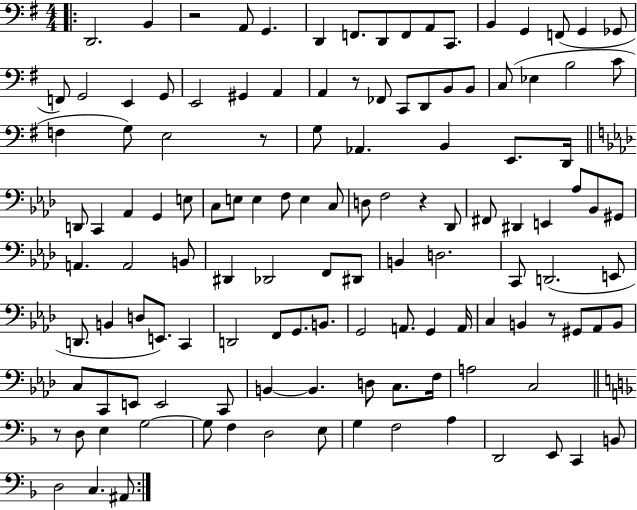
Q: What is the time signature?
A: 4/4